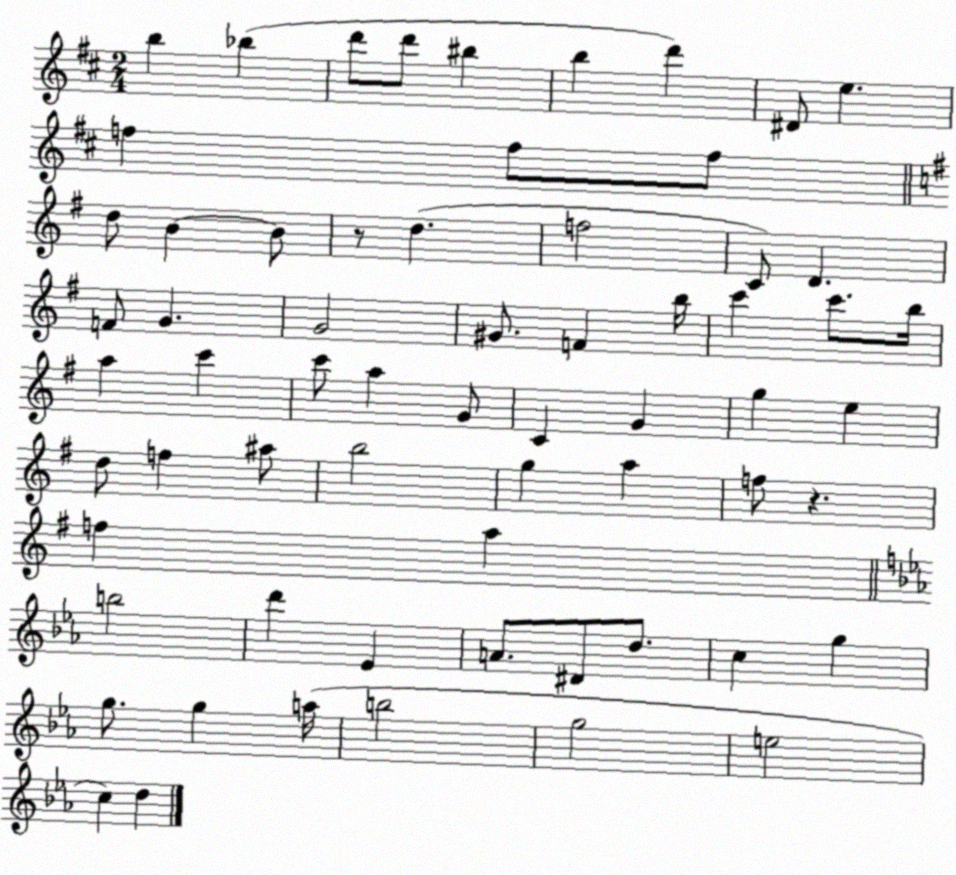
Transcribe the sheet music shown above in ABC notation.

X:1
T:
M:2/4
L:1/8
K:D
b2 (_b2 | d' d' ^b2 | b2 d'2) | ^D e3 |
=f2 =f =f ||
K:G
d B2- B | z (d3 | =f4 | C) D3 |
=F G3 | G4 | ^G3/2 =F2 b/2 | c'2 c'3/2 b/2 |
a2 c'2 | c' a2 G | C2 G2 | g2 e2 |
d =f2 ^a | b4 | g2 a2 | =f z3 |
=f2 a2 ||
K:Eb
=b4 | d'2 E2 | =A3/2 ^D =d3/2 | c2 g2 |
g3/2 g2 (=a/2 | =b4 | g4 | =e4 |
c2) d2 |]